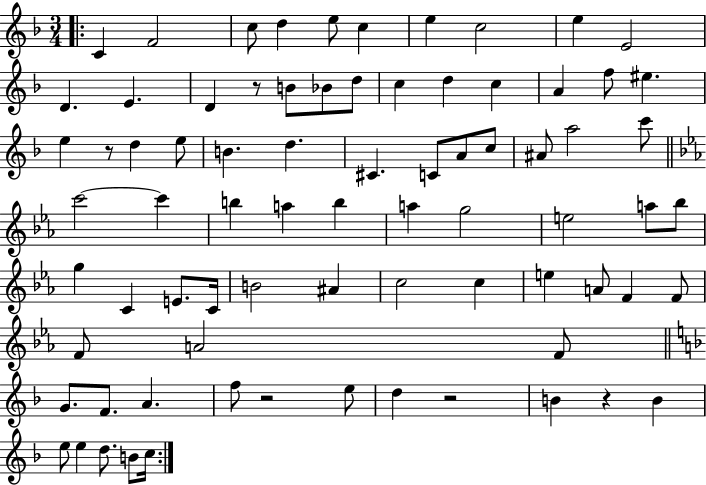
{
  \clef treble
  \numericTimeSignature
  \time 3/4
  \key f \major
  \repeat volta 2 { \bar ".|:" c'4 f'2 | c''8 d''4 e''8 c''4 | e''4 c''2 | e''4 e'2 | \break d'4. e'4. | d'4 r8 b'8 bes'8 d''8 | c''4 d''4 c''4 | a'4 f''8 eis''4. | \break e''4 r8 d''4 e''8 | b'4. d''4. | cis'4. c'8 a'8 c''8 | ais'8 a''2 c'''8 | \break \bar "||" \break \key c \minor c'''2~ c'''4 | b''4 a''4 b''4 | a''4 g''2 | e''2 a''8 bes''8 | \break g''4 c'4 e'8. c'16 | b'2 ais'4 | c''2 c''4 | e''4 a'8 f'4 f'8 | \break f'8 a'2 f'8 | \bar "||" \break \key d \minor g'8. f'8. a'4. | f''8 r2 e''8 | d''4 r2 | b'4 r4 b'4 | \break e''8 e''4 d''8. b'8 c''16 | }
}